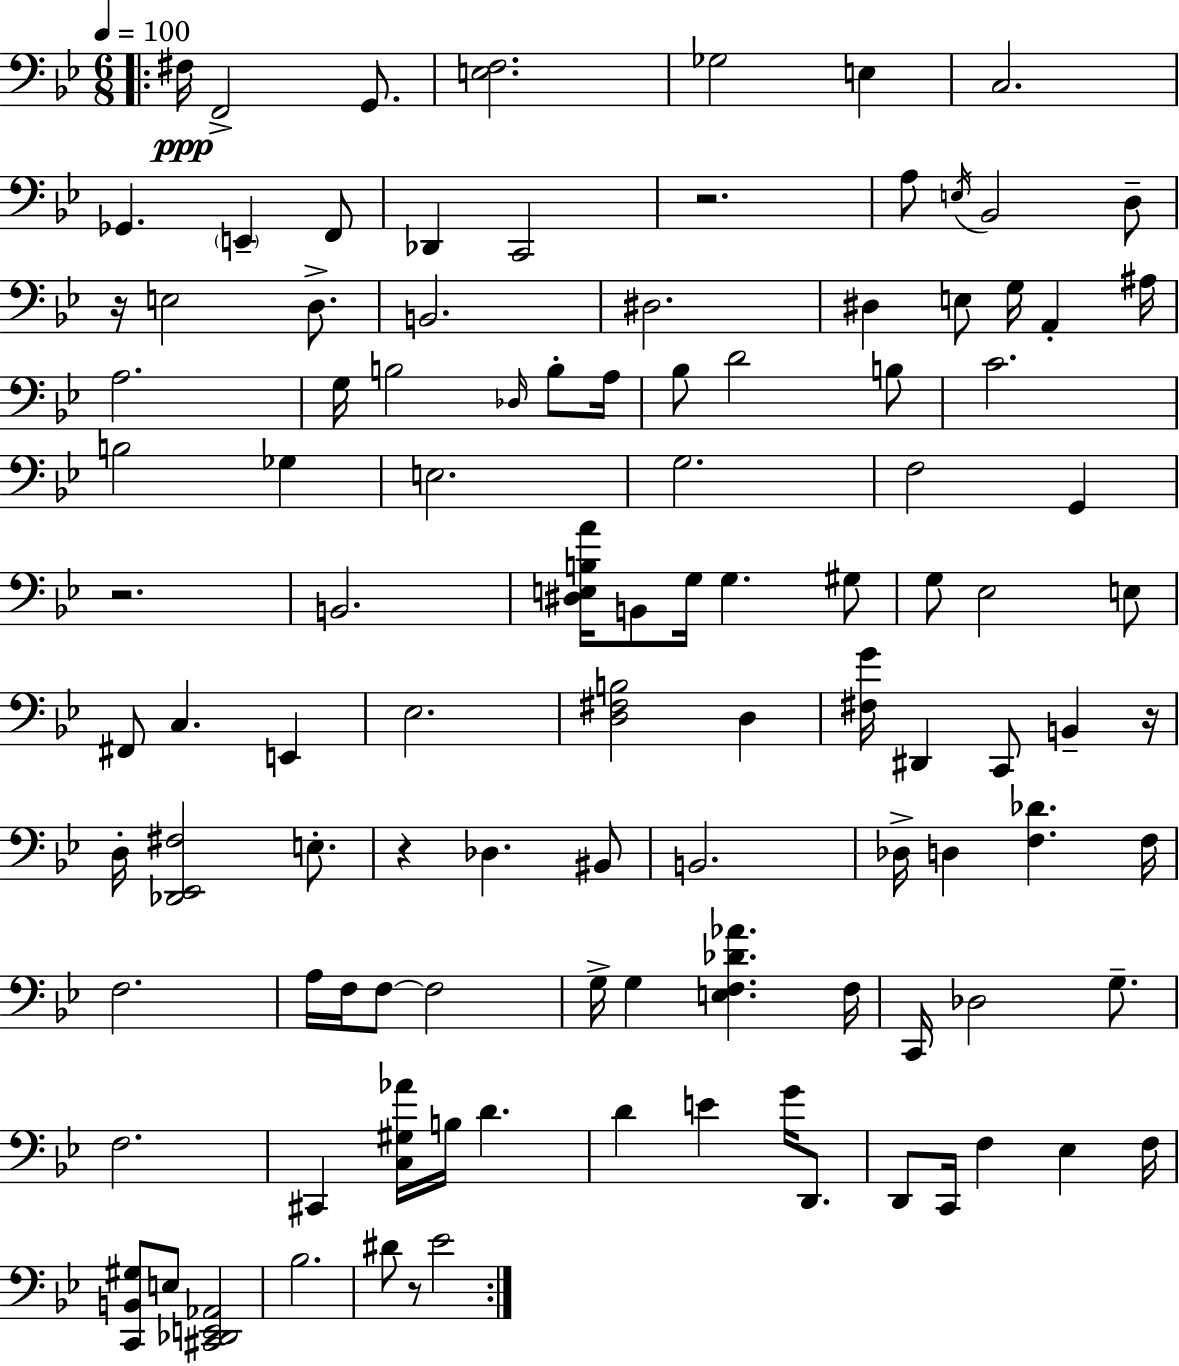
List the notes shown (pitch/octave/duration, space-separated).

F#3/s F2/h G2/e. [E3,F3]/h. Gb3/h E3/q C3/h. Gb2/q. E2/q F2/e Db2/q C2/h R/h. A3/e {E3/s} Bb2/h D3/e R/s E3/h D3/e. B2/h. D#3/h. D#3/q E3/e G3/s A2/q A#3/s A3/h. G3/s B3/h {Db3/s} B3/e A3/s Bb3/e D4/h B3/e C4/h. B3/h Gb3/q E3/h. G3/h. F3/h G2/q R/h. B2/h. [D#3,E3,B3,A4]/s B2/e G3/s G3/q. G#3/e G3/e Eb3/h E3/e F#2/e C3/q. E2/q Eb3/h. [D3,F#3,B3]/h D3/q [F#3,G4]/s D#2/q C2/e B2/q R/s D3/s [Db2,Eb2,F#3]/h E3/e. R/q Db3/q. B#2/e B2/h. Db3/s D3/q [F3,Db4]/q. F3/s F3/h. A3/s F3/s F3/e F3/h G3/s G3/q [E3,F3,Db4,Ab4]/q. F3/s C2/s Db3/h G3/e. F3/h. C#2/q [C3,G#3,Ab4]/s B3/s D4/q. D4/q E4/q G4/s D2/e. D2/e C2/s F3/q Eb3/q F3/s [C2,B2,G#3]/e E3/e [C#2,Db2,E2,Ab2]/h Bb3/h. D#4/e R/e Eb4/h